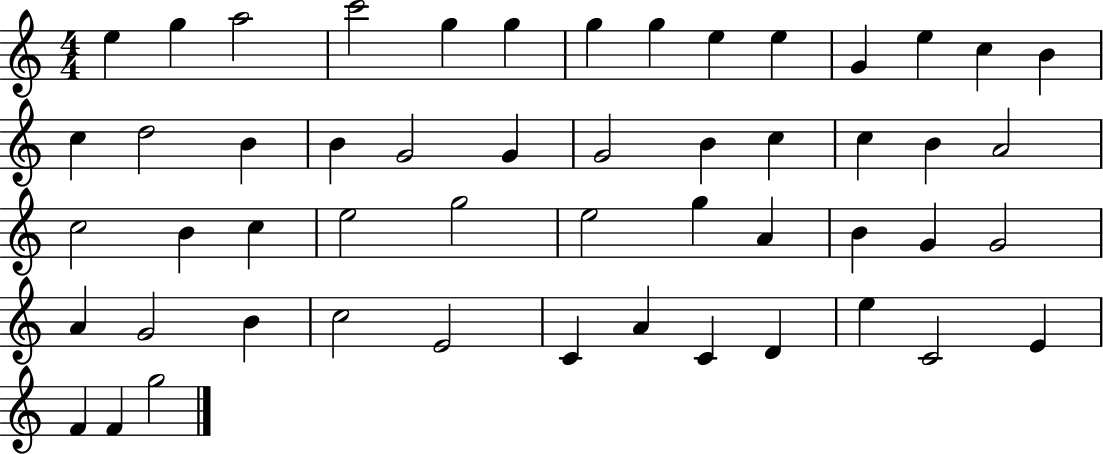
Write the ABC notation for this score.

X:1
T:
M:4/4
L:1/8
K:C
e2 g2 a4 | c'4 g2 g2 | g2 g2 e2 e2 | G2 e2 c2 B2 |
c2 d4 B2 | B2 G4 G2 | G4 B2 c2 | c2 B2 A4 |
c4 B2 c2 | e4 g4 | e4 g2 A2 | B2 G2 G4 |
A2 G4 B2 | c4 E4 | C2 A2 C2 D2 | e2 C4 E2 |
F2 F2 g4 |]